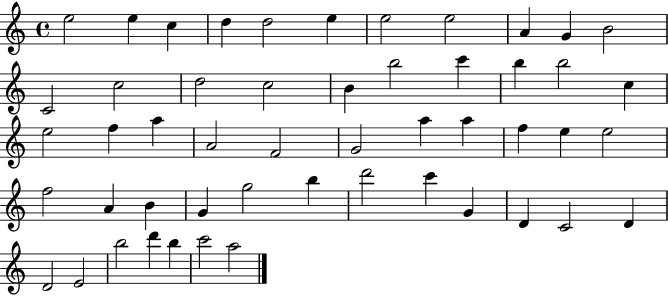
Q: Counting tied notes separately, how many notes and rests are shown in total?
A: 51